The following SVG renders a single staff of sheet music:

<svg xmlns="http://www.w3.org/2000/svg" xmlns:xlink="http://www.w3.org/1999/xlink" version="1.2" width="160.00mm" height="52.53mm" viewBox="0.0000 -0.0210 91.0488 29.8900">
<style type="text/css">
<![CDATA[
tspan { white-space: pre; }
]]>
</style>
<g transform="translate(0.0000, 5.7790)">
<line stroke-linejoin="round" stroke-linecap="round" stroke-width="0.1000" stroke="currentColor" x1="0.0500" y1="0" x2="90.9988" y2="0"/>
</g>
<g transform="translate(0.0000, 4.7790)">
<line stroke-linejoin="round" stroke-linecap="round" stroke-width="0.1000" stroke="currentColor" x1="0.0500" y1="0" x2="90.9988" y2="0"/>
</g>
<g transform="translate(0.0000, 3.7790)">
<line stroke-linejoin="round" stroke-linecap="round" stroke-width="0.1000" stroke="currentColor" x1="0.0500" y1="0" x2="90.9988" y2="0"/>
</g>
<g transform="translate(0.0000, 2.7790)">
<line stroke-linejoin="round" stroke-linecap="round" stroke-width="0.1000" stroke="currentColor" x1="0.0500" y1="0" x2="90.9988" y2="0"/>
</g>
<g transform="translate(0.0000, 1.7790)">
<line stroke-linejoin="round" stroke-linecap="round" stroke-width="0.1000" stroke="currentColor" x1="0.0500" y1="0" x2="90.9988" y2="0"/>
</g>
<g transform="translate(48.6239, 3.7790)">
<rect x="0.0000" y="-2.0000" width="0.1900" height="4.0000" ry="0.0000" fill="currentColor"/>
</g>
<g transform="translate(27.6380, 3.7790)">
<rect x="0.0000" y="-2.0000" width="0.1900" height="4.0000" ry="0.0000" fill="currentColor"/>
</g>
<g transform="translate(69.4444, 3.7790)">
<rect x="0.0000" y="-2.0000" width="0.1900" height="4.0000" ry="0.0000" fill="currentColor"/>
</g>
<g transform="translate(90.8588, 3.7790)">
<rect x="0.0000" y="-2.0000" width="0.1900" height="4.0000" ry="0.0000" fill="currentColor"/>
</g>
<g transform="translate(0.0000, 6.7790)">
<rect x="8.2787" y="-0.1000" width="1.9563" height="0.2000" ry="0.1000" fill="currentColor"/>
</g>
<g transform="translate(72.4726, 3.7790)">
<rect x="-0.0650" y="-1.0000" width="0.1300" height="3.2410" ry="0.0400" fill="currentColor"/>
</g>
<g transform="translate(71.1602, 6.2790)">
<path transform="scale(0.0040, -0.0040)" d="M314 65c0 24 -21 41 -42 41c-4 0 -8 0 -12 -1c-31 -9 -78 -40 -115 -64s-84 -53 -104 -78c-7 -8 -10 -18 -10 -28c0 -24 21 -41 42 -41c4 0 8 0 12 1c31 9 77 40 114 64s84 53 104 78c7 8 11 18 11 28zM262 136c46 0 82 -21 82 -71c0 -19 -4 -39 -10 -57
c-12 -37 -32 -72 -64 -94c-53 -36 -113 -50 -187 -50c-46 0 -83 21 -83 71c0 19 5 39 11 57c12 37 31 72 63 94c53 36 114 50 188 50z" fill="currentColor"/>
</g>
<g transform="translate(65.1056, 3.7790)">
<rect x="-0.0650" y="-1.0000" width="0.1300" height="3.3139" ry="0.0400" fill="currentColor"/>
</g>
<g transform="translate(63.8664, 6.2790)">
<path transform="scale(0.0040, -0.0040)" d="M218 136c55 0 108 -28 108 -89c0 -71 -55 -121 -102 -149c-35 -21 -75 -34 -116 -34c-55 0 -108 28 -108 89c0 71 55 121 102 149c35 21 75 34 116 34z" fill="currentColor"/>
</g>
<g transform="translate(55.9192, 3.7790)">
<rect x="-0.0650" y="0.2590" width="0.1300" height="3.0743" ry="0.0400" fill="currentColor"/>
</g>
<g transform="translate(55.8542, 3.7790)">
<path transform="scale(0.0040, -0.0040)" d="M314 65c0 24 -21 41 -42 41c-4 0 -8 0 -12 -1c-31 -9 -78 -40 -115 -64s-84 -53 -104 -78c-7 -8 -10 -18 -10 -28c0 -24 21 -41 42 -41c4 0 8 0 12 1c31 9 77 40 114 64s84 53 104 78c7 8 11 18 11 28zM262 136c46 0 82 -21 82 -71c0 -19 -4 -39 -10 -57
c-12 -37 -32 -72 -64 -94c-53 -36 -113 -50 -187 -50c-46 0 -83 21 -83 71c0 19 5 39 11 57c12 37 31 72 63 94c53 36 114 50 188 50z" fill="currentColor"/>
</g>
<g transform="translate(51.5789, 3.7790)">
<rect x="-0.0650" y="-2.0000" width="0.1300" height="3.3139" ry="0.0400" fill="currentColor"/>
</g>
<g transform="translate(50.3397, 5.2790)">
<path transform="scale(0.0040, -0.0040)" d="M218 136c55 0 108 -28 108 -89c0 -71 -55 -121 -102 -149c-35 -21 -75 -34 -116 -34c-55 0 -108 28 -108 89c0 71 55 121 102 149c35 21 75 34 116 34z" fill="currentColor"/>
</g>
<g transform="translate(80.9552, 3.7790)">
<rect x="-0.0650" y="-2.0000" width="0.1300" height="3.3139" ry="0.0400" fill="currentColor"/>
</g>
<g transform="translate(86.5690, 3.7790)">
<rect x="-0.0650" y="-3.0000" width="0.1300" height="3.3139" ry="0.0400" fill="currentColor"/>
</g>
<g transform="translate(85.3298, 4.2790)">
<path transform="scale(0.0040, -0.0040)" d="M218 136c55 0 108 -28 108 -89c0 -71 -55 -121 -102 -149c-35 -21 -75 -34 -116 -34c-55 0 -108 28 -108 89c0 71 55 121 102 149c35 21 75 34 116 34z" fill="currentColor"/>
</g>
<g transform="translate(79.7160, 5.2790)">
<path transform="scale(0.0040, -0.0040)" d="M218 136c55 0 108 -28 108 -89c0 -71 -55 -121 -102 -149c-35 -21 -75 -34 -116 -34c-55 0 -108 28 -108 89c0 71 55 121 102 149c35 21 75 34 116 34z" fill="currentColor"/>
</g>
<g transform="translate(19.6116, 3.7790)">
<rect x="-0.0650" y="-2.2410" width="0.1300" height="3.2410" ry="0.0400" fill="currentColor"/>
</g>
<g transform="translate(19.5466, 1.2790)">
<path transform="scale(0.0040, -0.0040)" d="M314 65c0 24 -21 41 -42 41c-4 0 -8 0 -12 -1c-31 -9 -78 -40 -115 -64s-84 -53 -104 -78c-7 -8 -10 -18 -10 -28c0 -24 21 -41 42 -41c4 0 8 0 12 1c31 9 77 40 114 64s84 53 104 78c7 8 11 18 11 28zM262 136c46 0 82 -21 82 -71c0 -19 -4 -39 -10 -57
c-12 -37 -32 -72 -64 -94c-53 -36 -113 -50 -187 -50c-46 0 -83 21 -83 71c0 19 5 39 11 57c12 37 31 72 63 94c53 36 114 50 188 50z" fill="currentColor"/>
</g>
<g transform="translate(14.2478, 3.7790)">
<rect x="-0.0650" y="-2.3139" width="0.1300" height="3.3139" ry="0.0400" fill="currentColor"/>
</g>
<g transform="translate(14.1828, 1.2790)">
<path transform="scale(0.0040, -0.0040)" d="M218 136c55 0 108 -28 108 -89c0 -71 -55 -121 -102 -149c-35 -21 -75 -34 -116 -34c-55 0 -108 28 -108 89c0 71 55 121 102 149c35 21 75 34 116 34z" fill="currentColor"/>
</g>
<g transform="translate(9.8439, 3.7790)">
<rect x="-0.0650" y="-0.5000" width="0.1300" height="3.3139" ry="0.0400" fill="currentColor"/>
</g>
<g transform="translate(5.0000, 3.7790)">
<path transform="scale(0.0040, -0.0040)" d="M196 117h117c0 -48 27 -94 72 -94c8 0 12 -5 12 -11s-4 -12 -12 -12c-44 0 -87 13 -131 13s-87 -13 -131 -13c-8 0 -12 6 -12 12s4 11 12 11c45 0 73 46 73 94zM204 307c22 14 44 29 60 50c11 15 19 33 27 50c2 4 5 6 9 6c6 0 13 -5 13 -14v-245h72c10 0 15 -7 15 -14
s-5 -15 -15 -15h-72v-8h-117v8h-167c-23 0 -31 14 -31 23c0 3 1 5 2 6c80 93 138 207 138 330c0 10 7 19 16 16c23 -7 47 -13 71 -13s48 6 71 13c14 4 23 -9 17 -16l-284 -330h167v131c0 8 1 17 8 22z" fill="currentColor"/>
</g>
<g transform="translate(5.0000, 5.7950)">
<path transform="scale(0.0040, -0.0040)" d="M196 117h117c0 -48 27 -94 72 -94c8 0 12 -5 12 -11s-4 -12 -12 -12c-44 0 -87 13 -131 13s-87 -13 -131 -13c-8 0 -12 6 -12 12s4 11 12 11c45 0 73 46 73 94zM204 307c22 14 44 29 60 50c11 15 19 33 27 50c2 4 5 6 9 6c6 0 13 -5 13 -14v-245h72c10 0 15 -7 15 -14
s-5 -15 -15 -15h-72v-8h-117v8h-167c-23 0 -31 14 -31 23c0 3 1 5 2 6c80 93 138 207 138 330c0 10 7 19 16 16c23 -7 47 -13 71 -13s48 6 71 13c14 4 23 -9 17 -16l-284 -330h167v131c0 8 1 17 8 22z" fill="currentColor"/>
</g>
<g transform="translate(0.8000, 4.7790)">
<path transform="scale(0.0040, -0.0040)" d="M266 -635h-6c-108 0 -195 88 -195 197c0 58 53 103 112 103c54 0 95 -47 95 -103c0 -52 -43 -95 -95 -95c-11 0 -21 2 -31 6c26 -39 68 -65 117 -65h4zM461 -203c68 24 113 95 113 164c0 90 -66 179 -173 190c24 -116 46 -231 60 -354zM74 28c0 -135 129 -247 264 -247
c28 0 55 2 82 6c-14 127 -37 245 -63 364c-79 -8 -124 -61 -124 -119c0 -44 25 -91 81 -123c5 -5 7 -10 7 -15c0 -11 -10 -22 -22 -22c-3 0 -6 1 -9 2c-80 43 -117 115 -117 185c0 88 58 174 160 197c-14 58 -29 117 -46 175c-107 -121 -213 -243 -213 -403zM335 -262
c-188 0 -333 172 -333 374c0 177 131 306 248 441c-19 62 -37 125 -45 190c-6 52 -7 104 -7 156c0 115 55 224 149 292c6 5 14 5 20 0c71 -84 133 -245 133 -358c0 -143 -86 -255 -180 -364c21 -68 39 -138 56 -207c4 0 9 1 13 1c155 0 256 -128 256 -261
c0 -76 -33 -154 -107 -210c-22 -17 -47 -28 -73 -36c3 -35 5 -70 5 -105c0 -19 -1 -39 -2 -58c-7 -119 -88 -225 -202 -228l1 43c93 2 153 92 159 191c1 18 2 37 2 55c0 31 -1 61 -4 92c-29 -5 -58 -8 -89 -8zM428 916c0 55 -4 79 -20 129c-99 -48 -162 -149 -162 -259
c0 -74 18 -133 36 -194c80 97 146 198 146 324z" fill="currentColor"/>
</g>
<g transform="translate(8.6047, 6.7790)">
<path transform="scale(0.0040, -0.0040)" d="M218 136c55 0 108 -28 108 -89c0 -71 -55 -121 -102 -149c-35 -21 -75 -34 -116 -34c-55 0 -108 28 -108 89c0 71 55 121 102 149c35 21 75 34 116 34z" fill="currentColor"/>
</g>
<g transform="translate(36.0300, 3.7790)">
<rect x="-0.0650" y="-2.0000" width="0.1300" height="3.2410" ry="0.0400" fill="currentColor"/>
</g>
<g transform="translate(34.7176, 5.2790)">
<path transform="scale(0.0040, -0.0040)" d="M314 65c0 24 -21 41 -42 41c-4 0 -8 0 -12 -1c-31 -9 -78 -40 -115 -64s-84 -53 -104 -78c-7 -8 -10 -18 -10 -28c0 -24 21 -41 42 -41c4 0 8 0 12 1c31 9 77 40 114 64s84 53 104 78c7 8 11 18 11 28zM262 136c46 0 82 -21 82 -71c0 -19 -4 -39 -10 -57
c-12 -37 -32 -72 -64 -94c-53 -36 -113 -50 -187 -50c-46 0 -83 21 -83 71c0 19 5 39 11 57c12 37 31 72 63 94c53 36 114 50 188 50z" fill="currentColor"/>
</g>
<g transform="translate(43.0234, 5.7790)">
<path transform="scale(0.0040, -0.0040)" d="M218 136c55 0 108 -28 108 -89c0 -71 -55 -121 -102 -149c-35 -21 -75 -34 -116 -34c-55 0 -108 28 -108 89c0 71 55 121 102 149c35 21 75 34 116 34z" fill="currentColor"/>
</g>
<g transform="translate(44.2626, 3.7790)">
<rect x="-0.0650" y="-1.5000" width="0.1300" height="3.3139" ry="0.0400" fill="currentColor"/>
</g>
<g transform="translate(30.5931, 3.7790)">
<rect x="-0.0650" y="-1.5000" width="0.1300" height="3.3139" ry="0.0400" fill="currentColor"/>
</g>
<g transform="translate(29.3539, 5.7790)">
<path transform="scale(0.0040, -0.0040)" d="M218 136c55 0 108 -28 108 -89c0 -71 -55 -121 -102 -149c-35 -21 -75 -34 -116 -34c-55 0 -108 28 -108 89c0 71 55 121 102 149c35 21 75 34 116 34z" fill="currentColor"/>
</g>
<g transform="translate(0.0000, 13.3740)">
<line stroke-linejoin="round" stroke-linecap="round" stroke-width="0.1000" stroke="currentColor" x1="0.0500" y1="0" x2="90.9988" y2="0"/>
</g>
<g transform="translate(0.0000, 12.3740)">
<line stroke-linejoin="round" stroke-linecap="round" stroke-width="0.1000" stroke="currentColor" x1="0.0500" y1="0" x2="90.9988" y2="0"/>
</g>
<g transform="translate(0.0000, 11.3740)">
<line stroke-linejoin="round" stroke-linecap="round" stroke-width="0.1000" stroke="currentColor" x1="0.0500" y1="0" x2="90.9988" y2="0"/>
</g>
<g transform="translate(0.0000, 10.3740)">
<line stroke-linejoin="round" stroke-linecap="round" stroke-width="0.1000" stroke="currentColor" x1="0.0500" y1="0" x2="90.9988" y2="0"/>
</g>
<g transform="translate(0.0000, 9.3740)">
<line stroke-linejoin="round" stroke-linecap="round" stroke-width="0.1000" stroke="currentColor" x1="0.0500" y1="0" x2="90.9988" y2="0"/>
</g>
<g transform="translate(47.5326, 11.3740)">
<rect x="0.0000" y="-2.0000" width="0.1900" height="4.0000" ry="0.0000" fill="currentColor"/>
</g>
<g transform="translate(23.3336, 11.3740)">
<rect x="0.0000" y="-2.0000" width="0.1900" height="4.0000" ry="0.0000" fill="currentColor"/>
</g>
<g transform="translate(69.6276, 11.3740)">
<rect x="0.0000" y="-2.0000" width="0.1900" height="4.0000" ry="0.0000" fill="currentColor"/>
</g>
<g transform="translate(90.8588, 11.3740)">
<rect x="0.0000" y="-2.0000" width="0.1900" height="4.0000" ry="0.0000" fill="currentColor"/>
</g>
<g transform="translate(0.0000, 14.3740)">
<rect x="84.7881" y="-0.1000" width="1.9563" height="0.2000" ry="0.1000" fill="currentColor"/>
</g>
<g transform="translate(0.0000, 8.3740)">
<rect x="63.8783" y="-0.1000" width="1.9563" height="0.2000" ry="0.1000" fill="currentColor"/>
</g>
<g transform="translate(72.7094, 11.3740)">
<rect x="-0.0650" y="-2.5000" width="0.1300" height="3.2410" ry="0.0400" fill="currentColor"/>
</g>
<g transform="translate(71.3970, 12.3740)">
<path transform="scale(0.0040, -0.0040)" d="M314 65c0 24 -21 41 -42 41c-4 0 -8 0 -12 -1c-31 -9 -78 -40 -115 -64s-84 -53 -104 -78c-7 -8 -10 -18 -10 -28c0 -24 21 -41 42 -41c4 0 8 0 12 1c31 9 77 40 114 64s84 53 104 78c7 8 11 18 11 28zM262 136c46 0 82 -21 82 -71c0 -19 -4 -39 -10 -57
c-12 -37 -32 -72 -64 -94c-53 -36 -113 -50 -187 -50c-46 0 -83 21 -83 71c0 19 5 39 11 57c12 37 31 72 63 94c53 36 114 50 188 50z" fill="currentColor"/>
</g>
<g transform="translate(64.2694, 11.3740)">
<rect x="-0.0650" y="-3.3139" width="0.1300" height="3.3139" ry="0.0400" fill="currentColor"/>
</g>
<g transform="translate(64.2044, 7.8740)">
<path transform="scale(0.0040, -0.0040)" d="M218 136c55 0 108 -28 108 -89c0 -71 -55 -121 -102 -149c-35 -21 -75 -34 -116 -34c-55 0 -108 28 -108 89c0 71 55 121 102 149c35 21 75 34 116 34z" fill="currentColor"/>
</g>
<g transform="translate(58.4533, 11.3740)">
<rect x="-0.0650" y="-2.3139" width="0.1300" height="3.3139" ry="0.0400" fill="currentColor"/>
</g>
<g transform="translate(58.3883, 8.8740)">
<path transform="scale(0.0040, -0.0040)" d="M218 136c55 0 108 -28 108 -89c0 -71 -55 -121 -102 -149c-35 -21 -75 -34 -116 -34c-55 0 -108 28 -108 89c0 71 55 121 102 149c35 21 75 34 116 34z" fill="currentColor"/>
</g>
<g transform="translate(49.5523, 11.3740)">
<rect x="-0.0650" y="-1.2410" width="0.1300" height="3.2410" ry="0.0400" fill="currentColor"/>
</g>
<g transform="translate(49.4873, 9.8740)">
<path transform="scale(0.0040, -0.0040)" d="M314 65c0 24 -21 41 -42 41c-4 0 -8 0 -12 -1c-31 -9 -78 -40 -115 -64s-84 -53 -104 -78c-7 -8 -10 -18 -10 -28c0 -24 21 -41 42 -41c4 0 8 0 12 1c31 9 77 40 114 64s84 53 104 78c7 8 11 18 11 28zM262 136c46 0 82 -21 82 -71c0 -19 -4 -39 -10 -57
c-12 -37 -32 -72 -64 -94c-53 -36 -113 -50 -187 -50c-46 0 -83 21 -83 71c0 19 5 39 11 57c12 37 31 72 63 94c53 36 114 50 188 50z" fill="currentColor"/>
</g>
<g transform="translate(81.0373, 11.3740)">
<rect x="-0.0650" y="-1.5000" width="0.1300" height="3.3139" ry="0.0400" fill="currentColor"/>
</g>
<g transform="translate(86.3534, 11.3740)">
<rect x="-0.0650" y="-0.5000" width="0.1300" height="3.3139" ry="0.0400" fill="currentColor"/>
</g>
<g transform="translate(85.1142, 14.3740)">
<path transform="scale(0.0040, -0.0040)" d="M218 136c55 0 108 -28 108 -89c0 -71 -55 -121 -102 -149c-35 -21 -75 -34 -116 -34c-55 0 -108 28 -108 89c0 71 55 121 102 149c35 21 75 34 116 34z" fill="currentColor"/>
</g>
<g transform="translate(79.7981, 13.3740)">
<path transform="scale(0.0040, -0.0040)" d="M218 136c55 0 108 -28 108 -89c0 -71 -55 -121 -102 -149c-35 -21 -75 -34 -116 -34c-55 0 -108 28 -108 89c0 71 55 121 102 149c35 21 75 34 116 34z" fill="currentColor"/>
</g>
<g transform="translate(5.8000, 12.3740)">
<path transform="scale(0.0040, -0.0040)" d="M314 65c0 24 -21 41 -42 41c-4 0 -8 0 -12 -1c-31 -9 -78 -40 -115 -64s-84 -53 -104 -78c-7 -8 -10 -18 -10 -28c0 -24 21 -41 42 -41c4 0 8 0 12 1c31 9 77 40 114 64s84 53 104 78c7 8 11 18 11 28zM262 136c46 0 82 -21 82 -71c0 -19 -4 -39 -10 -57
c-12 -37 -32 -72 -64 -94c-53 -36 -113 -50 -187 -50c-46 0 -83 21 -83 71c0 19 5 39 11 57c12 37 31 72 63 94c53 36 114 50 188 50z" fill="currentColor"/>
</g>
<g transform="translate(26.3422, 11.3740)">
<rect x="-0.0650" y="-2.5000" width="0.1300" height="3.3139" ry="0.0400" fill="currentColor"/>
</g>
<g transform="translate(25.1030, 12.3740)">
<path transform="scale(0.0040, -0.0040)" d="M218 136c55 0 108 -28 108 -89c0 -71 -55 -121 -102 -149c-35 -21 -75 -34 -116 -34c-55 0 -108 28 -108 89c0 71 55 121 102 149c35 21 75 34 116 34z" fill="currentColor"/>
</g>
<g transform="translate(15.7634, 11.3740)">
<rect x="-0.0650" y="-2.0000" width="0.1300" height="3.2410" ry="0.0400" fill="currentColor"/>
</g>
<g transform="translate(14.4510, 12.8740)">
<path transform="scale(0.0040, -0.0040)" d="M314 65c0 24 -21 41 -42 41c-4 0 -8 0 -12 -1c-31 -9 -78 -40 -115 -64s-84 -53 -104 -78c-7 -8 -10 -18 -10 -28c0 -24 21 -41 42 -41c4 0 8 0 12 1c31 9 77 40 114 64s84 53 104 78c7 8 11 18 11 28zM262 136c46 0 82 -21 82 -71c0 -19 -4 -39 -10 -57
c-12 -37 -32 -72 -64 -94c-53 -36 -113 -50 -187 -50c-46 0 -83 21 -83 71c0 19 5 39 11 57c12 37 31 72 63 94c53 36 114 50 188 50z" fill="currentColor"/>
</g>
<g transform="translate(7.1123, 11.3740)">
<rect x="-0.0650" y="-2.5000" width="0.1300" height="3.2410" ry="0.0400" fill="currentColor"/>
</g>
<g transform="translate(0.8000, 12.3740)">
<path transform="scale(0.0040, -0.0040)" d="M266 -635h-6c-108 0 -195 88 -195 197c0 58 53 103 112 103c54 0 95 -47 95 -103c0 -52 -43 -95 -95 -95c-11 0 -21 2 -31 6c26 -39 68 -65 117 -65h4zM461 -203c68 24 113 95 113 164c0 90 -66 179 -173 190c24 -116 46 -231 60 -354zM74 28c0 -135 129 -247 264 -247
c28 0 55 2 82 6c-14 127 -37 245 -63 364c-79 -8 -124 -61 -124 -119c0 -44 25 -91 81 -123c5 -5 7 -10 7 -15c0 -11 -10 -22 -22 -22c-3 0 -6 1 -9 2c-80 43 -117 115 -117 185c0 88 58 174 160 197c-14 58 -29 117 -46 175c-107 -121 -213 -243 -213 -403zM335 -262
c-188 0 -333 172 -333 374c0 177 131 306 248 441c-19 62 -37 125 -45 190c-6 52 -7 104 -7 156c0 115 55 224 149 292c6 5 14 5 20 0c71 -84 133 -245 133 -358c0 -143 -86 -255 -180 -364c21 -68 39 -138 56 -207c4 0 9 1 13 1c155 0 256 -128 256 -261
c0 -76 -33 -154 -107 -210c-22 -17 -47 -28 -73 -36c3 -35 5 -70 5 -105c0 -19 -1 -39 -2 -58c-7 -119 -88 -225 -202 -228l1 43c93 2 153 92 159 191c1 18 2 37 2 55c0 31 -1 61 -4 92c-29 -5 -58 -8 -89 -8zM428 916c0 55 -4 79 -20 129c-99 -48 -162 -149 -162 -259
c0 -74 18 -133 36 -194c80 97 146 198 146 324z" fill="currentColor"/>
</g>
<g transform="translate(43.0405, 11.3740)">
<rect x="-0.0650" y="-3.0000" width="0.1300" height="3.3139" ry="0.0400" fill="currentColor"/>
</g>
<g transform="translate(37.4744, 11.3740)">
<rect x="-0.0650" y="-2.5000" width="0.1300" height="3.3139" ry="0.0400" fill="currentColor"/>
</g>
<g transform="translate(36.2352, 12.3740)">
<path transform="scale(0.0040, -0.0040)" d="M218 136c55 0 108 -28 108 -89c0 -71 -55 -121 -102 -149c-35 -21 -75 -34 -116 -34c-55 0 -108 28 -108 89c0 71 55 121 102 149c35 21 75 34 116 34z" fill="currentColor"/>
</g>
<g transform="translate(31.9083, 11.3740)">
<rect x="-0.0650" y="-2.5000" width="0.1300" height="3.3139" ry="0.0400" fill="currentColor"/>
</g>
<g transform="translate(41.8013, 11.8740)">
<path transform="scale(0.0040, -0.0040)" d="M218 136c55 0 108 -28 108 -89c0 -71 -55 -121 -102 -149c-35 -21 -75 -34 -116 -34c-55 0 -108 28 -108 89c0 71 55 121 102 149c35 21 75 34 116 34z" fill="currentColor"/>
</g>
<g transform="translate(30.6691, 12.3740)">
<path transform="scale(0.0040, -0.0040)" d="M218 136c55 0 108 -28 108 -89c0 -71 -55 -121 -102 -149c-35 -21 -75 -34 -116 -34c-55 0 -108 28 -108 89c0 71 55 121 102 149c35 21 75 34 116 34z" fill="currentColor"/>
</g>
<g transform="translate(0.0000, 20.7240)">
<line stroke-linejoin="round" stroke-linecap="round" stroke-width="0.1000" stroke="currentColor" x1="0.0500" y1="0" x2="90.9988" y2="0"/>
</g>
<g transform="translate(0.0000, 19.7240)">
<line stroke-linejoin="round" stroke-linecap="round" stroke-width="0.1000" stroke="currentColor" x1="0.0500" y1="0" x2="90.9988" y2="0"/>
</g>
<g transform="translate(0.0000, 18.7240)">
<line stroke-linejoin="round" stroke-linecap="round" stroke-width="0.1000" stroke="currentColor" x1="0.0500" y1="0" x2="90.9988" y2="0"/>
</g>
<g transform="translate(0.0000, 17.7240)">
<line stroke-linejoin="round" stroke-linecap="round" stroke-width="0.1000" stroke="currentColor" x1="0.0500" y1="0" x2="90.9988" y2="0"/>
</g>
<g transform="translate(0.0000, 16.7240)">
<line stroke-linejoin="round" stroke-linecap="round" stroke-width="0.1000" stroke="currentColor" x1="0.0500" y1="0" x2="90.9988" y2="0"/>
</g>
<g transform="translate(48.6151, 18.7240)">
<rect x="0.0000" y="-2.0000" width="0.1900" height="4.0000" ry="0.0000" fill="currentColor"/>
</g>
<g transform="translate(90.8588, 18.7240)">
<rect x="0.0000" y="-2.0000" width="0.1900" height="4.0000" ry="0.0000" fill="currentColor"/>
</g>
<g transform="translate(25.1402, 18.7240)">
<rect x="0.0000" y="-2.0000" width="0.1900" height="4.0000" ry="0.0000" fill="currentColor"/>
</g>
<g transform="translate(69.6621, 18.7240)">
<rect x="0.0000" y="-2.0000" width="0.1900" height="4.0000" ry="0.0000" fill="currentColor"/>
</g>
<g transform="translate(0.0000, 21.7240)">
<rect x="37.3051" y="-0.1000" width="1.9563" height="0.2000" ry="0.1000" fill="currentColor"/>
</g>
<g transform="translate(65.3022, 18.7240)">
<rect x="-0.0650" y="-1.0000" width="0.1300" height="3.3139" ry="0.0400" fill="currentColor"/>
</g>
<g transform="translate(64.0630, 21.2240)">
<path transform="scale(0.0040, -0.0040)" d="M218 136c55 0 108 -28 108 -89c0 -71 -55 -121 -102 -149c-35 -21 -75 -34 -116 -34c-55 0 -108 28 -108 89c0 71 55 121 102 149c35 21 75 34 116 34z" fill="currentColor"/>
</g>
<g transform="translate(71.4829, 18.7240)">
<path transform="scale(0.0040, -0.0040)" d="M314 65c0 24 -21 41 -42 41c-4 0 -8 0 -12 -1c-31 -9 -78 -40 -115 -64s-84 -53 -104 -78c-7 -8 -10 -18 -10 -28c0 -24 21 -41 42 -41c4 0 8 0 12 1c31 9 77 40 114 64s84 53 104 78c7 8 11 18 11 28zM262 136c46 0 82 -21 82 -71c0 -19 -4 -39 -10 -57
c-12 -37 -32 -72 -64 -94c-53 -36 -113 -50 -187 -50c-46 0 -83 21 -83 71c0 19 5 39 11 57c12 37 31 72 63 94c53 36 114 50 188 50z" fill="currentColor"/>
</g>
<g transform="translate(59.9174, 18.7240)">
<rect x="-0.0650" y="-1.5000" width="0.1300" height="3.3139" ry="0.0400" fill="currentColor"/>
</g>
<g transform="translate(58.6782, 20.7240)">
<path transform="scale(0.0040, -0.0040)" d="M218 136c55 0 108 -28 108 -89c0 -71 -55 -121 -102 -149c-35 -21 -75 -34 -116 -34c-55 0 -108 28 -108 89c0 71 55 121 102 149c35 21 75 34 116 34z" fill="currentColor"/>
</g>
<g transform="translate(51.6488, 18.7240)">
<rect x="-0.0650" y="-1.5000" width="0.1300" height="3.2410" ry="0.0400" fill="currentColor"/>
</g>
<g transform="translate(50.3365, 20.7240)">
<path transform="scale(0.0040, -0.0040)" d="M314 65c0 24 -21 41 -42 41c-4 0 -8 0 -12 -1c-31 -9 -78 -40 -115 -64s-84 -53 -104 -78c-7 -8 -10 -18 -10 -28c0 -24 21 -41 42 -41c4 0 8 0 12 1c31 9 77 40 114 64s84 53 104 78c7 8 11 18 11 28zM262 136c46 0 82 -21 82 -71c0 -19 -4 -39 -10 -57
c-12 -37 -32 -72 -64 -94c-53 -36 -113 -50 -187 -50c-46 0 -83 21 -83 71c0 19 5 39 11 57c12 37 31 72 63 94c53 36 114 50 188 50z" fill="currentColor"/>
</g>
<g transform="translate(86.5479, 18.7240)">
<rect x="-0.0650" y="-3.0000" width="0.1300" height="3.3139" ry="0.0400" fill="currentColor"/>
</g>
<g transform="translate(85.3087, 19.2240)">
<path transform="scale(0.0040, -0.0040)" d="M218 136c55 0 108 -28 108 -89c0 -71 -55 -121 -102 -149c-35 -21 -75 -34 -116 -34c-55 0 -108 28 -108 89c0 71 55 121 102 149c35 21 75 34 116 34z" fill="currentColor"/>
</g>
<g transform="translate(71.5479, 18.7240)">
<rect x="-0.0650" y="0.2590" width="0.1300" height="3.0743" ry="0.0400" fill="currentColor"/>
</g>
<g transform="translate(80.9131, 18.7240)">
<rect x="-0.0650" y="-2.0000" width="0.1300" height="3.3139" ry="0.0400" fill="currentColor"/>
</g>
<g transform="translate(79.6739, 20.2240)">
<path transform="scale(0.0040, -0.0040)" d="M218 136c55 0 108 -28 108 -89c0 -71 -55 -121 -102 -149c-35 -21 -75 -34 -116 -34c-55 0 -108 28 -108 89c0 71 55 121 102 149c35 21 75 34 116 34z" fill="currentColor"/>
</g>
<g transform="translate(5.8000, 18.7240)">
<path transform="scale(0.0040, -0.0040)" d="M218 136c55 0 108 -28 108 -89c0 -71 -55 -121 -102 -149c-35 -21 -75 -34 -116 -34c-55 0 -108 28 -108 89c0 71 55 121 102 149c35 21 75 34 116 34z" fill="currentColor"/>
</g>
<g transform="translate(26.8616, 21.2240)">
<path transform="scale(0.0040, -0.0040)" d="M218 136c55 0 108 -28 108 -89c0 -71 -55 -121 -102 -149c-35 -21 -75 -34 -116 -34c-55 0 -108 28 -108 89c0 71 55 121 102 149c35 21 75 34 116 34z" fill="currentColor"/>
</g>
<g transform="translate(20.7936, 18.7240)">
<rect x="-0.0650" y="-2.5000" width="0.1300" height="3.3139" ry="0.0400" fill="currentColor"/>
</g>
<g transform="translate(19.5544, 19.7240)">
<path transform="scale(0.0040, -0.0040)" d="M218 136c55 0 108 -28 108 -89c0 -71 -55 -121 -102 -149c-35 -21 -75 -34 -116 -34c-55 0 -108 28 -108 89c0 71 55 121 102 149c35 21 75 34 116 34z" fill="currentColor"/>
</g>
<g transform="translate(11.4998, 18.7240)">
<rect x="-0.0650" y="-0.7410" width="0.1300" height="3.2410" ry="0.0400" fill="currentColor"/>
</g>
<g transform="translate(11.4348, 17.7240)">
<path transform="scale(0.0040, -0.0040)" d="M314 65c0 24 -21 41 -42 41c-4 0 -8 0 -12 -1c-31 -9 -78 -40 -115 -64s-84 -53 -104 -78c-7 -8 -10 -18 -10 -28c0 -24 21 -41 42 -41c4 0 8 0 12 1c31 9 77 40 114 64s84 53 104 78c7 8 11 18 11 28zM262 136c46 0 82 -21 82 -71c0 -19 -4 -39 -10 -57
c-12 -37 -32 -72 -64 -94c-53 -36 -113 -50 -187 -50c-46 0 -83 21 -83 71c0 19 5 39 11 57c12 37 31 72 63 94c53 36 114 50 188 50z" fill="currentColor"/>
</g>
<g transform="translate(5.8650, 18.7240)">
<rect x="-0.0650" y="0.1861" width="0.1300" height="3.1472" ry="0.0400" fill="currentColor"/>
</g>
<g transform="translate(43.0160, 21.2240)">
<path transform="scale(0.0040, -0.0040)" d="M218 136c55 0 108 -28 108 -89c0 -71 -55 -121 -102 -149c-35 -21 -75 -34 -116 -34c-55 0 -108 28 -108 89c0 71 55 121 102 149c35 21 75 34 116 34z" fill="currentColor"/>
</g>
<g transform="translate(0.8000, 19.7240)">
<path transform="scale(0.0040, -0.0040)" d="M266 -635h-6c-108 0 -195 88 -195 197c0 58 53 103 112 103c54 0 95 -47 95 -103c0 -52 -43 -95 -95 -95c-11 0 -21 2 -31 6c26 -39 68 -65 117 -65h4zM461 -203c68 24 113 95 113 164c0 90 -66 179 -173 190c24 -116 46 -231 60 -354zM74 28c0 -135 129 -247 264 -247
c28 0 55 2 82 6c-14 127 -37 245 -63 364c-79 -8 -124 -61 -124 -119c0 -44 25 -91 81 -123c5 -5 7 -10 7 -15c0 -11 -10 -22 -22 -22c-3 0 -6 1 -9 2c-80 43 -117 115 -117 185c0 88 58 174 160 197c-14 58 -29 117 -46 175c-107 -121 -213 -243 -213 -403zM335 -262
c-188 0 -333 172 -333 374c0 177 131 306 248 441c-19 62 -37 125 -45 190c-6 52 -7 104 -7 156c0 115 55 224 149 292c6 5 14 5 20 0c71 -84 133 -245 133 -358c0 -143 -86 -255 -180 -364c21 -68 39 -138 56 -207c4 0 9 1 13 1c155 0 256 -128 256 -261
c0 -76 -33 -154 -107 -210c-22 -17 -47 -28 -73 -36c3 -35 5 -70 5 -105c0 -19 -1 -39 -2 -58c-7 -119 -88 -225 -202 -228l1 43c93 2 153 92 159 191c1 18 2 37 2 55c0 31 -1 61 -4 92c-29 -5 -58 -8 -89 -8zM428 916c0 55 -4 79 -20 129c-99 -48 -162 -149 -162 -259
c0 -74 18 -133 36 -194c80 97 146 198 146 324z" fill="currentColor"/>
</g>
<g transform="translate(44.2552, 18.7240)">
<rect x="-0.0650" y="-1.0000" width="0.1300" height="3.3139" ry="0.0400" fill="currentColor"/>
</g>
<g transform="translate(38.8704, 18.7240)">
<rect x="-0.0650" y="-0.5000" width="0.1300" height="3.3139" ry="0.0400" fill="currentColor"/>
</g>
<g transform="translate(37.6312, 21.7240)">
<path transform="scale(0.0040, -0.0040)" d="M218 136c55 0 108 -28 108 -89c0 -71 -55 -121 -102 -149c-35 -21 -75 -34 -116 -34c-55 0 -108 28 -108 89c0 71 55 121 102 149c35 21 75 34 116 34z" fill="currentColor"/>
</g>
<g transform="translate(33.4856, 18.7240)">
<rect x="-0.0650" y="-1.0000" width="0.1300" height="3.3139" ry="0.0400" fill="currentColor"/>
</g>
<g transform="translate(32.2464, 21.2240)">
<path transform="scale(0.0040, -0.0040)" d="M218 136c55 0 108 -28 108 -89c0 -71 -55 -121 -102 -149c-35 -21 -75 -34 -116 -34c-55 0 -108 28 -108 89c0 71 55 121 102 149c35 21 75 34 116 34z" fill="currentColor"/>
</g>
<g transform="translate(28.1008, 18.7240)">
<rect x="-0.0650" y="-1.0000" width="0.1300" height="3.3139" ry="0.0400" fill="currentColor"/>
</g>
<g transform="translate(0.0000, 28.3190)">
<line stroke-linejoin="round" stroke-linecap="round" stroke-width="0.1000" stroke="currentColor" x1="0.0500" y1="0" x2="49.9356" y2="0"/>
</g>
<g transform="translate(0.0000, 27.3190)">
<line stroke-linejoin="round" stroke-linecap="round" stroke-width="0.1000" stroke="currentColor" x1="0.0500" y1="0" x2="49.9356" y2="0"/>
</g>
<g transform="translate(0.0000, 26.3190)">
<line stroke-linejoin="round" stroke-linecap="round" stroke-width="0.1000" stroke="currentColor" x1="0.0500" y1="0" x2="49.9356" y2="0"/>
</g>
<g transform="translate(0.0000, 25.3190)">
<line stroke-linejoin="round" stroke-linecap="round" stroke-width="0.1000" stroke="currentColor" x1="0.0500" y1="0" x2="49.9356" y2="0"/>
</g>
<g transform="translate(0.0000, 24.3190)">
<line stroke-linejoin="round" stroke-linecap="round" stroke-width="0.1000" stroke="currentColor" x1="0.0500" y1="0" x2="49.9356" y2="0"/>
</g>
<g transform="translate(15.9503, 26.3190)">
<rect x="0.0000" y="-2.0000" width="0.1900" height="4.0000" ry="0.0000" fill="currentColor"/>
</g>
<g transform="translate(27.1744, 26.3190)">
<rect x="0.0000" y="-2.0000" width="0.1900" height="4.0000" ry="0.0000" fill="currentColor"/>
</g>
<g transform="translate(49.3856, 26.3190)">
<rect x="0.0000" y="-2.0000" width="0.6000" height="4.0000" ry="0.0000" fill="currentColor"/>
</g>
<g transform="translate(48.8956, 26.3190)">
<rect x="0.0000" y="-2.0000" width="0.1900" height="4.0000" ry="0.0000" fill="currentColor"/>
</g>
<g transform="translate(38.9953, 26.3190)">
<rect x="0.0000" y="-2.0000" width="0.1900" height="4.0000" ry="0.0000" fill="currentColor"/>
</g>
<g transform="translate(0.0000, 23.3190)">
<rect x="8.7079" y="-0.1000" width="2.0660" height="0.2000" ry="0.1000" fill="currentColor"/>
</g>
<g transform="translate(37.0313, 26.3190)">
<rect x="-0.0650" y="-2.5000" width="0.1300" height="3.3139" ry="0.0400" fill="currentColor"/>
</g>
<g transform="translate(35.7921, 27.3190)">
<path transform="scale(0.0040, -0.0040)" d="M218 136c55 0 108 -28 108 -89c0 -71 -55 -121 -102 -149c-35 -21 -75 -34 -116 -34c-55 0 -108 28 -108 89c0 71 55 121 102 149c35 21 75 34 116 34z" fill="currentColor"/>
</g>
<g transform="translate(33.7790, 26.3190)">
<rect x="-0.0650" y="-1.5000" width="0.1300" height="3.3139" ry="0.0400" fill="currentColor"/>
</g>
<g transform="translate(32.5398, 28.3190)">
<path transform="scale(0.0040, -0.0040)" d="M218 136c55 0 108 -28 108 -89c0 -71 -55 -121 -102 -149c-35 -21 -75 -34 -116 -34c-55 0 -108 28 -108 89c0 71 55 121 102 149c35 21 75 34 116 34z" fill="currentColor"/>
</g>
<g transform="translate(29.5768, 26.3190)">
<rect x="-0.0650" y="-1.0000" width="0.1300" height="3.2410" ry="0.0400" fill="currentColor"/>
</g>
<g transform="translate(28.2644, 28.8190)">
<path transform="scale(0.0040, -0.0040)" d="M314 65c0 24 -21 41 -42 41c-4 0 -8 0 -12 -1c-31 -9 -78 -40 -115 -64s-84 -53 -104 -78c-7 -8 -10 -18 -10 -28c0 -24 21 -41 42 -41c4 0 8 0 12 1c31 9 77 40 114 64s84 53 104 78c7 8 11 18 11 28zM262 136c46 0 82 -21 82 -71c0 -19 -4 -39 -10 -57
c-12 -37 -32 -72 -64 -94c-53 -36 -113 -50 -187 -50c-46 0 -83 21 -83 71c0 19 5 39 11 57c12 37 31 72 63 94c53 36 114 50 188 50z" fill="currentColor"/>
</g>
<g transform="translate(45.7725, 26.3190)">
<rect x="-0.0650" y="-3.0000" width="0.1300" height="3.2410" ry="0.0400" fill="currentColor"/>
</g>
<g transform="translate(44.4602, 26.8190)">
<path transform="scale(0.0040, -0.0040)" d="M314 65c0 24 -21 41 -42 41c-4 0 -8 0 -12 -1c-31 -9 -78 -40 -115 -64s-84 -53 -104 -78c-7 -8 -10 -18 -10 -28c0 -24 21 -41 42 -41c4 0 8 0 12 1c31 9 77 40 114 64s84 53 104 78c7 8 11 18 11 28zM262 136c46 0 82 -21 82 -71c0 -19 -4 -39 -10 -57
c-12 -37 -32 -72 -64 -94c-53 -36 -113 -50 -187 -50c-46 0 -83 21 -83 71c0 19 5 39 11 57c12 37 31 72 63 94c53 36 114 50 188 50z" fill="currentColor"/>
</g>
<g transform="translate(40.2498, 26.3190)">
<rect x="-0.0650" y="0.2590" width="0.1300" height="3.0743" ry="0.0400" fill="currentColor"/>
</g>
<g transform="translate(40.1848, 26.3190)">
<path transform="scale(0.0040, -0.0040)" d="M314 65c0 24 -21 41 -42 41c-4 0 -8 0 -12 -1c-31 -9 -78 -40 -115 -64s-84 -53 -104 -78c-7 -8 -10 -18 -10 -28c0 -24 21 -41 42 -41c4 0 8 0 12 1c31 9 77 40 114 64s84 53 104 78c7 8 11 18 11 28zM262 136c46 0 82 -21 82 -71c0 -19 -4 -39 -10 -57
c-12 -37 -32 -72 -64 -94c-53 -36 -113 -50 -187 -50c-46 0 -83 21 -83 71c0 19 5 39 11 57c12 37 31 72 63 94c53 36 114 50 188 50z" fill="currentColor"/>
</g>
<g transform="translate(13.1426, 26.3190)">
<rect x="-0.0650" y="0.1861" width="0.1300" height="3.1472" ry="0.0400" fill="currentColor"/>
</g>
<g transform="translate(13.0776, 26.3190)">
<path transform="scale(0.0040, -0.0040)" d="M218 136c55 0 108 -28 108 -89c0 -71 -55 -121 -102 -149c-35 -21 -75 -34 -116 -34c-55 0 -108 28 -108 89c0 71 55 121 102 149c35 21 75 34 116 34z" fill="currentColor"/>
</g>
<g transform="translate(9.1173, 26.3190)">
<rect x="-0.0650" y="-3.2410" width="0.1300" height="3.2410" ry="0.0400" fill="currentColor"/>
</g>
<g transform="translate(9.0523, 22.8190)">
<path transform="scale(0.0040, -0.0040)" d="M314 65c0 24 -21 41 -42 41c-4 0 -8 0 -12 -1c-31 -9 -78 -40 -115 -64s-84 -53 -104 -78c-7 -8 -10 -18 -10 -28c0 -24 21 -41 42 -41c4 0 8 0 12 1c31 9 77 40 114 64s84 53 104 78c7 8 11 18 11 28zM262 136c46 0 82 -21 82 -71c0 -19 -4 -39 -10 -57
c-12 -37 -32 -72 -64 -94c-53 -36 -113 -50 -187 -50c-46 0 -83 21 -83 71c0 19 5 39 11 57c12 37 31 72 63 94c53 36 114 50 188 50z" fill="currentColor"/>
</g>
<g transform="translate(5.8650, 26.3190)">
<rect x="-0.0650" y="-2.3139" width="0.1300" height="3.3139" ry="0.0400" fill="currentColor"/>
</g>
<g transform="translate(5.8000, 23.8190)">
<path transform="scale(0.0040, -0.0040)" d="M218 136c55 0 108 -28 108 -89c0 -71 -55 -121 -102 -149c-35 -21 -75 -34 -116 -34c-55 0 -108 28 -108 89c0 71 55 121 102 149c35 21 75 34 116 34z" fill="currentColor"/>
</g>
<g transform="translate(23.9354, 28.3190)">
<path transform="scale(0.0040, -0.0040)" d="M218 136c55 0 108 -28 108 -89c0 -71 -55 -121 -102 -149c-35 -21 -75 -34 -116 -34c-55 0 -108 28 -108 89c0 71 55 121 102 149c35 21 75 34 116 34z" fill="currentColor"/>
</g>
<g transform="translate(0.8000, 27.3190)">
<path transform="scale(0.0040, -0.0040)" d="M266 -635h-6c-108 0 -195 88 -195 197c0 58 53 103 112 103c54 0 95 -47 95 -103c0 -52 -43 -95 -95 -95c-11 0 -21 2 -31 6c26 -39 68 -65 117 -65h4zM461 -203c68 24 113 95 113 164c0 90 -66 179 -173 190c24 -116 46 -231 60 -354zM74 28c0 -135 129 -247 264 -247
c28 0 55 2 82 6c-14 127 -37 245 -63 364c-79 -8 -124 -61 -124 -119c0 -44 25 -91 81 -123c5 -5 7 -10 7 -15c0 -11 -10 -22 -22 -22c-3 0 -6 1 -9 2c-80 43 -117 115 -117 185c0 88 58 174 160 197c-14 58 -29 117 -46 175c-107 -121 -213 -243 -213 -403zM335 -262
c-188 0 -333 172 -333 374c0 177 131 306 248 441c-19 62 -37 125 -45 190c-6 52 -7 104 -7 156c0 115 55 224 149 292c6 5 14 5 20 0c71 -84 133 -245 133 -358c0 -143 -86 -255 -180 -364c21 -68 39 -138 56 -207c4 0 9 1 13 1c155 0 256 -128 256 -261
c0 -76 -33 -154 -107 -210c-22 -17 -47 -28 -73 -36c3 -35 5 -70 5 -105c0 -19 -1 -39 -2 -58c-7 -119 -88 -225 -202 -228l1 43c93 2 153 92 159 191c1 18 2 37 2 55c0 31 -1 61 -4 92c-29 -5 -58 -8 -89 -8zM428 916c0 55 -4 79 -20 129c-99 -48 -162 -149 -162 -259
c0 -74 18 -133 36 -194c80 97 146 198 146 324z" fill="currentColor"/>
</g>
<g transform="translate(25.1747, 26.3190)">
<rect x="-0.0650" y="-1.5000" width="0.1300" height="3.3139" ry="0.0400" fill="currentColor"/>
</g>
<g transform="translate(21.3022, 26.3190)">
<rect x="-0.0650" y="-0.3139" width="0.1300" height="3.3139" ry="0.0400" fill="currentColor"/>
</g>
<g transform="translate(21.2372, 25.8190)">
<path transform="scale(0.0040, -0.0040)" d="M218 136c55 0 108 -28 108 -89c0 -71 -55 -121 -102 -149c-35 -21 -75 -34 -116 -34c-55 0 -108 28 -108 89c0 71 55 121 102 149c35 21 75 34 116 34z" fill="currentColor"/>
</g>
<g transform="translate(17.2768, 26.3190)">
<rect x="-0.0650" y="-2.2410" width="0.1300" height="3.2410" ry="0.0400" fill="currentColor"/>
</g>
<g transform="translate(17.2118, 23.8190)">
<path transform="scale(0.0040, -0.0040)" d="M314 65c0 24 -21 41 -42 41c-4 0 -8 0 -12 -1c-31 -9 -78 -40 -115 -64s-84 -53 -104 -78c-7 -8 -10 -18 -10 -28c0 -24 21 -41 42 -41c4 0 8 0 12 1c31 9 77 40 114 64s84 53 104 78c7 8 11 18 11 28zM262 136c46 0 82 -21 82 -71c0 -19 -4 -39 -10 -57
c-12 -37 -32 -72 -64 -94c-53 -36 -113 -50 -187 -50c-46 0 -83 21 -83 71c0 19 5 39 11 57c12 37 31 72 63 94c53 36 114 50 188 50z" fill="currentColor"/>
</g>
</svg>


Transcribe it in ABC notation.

X:1
T:
M:4/4
L:1/8
K:C
C2 g2 g4 | E2 F4 E2 | F2 B4 D2 | D4 F2 A2 |
G4 F4 | G2 G2 G2 A2 | e4 g2 b2 | G4 E2 C2 |
B2 d4 G2 | D2 D2 C2 D2 | E4 E2 D2 | B4 F2 A2 |
g2 b4 B2 | g4 c2 E2 | D4 E2 G2 | B4 A4 |]